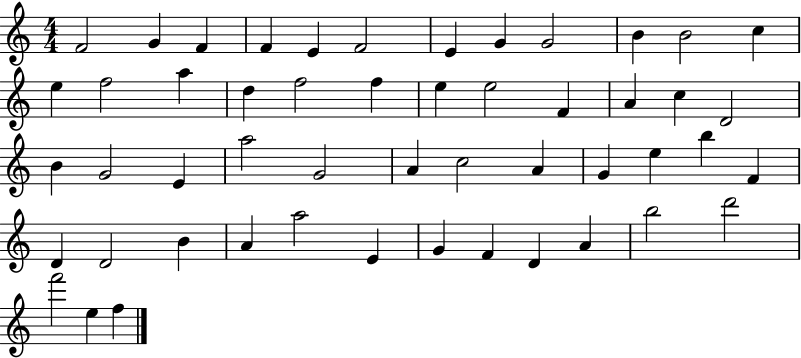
X:1
T:
M:4/4
L:1/8
K:C
F4 G2 F2 | F2 E2 F4 | E2 G2 G4 | B2 B4 c2 |
e2 f4 a2 | d2 f4 f2 | e2 e4 F2 | A2 c2 D4 |
B2 G4 E2 | a4 G4 | A2 c4 A2 | G2 e2 b2 F2 |
D2 D4 B2 | A2 a4 E2 | G2 F2 D2 A2 | b4 d'4 |
f'4 e2 f2 |]